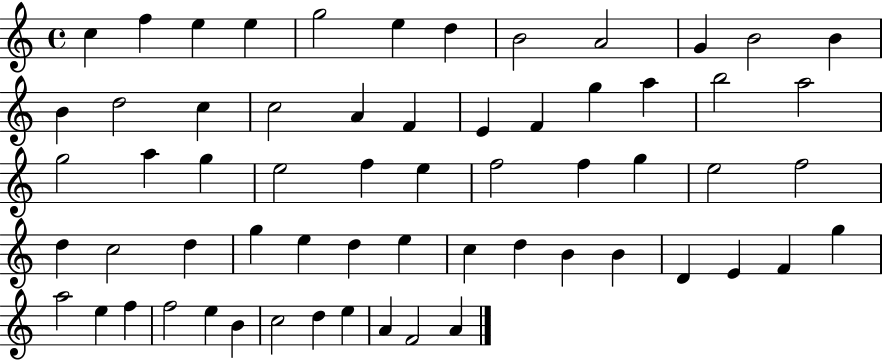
X:1
T:
M:C
L:1/8
K:C
c2 f2 e2 e2 | g4 e2 d2 | B4 A4 | G2 B4 B2 |
B2 d4 c2 | c4 A2 F2 | E2 F2 g2 a2 | b4 a4 |
g4 a2 g2 | e4 f2 e2 | f4 f2 g2 | e4 f4 |
d2 c4 d2 | g2 e2 d2 e2 | c2 d2 B2 B2 | D2 E2 F2 g2 |
a4 e2 f2 | f4 e2 B2 | c4 d2 e2 | A2 F4 A2 |]